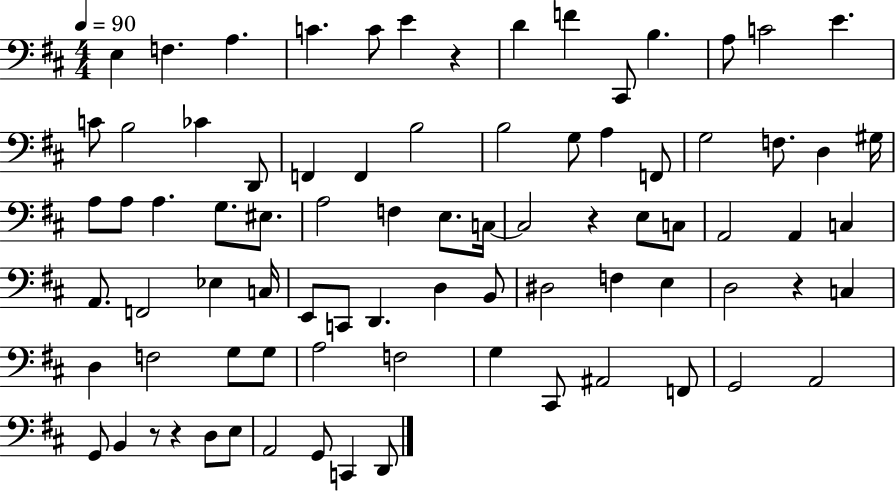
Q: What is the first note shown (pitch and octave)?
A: E3